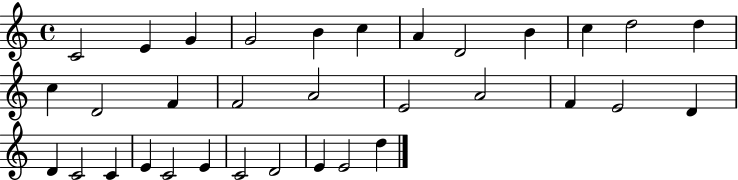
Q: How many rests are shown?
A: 0